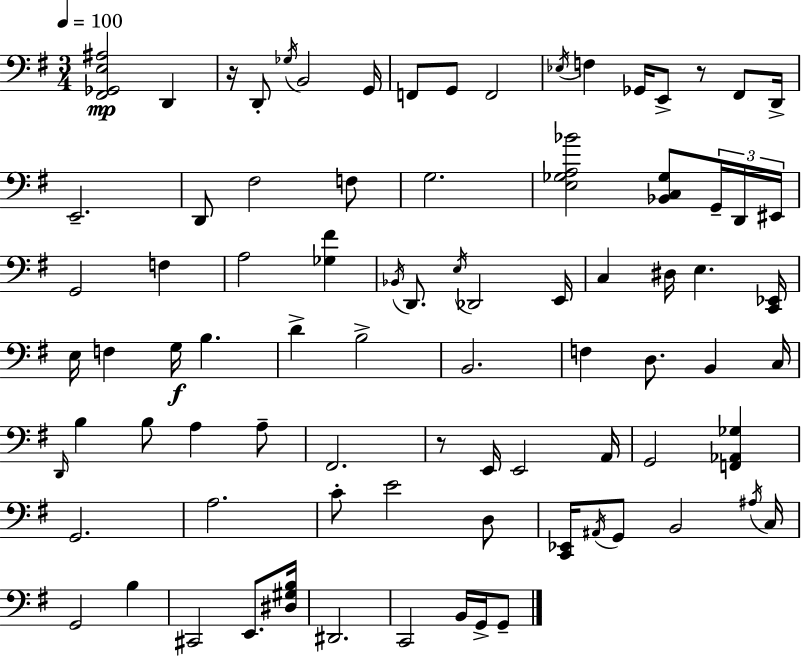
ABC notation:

X:1
T:
M:3/4
L:1/8
Q:1/4=100
K:G clef=bass
!mp![F,,_G,,E,^A,]4 D,,2 | z/2 .D,, {/_G,/2} B,,4 =G,,/2 | =F,, G,, =F,,4 | {/_E,/2} =F,2 _G,,/2 !accent!=E,, z ^F,, !accent!D,,/2 |
!tenuto!E,,6 | D,, F,4 =F, | G,6 | [E,_G,A,_B]4 [_B,,C,_G,] (3!tenuto!=G,,/2 D,,/2 ^E,,/2 |
G,,4 =F,2 | A,4 [_G,F]2 | {/_B,,/2} D,,3/2 {/E,/2} _D,,4 E,,/2 | C,2 ^D,/2 E,3 [C,,_E,,]/2 |
E,/2 =F,2 !f!G,/2 B,3 | !accent!D2 !accent!B,4 | B,,6 | =F,2 D,3/2 B,,2 C,/2 |
{D,,/2} B,2 B, A,2 !tenuto!A, | F,,6 | z E,,/2 E,,4 A,,/2 | G,,4 [=F,,_A,,_G,]2 |
G,,6 | A,6 | .C E4 D, | [C,,_E,,]/2 {/^A,,/2} G,, B,,4 {/^A,/2} C,/2 |
G,,4 B,2 | ^C,,4 E,,3/2 [^D,^G,B,]/2 | ^D,,6 | C,,4 B,,/2 !accent!G,,/2 !tenuto!G,, |]